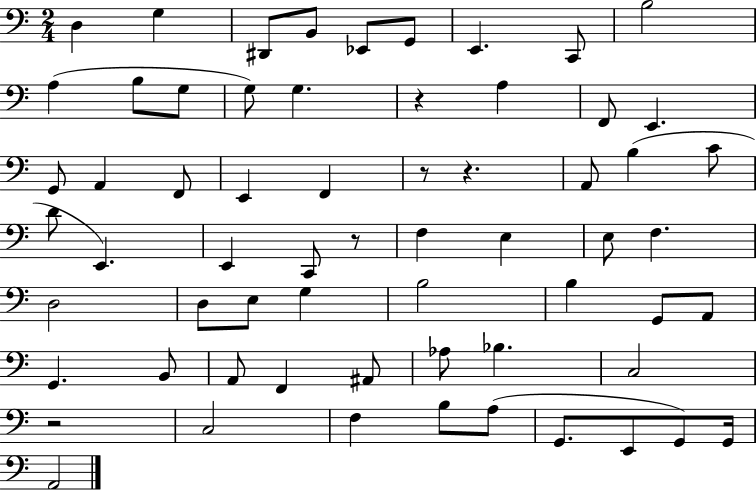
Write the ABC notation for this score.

X:1
T:
M:2/4
L:1/8
K:C clef=bass
D,2 G,2 | ^D,, B,, _E,, G,, | E,,3 C,, | B,4 |
(A,2 B, G, | G,) G,3 | z2 A,2 | F,, E,,3 |
G,, A,,2 F,, | E,,2 F,,2 | z z3 | A,, (B,2 C |
D E,,3) | E,,2 C,, z | F,2 E,2 | E, F,3 |
D,4 | D, E, G,2 | B,4 | B,2 G,, A,, |
G,,3 B,, | A,, F,,2 ^A,, | _A, _B,3 | C,4 |
z4 | C,4 | F,2 B, (A, | G,,3/2 E,, G,,) G,,/2 |
A,,4 |]